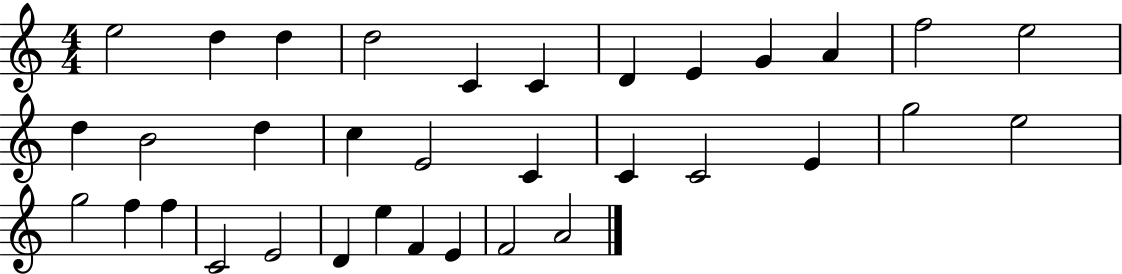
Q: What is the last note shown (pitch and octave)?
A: A4